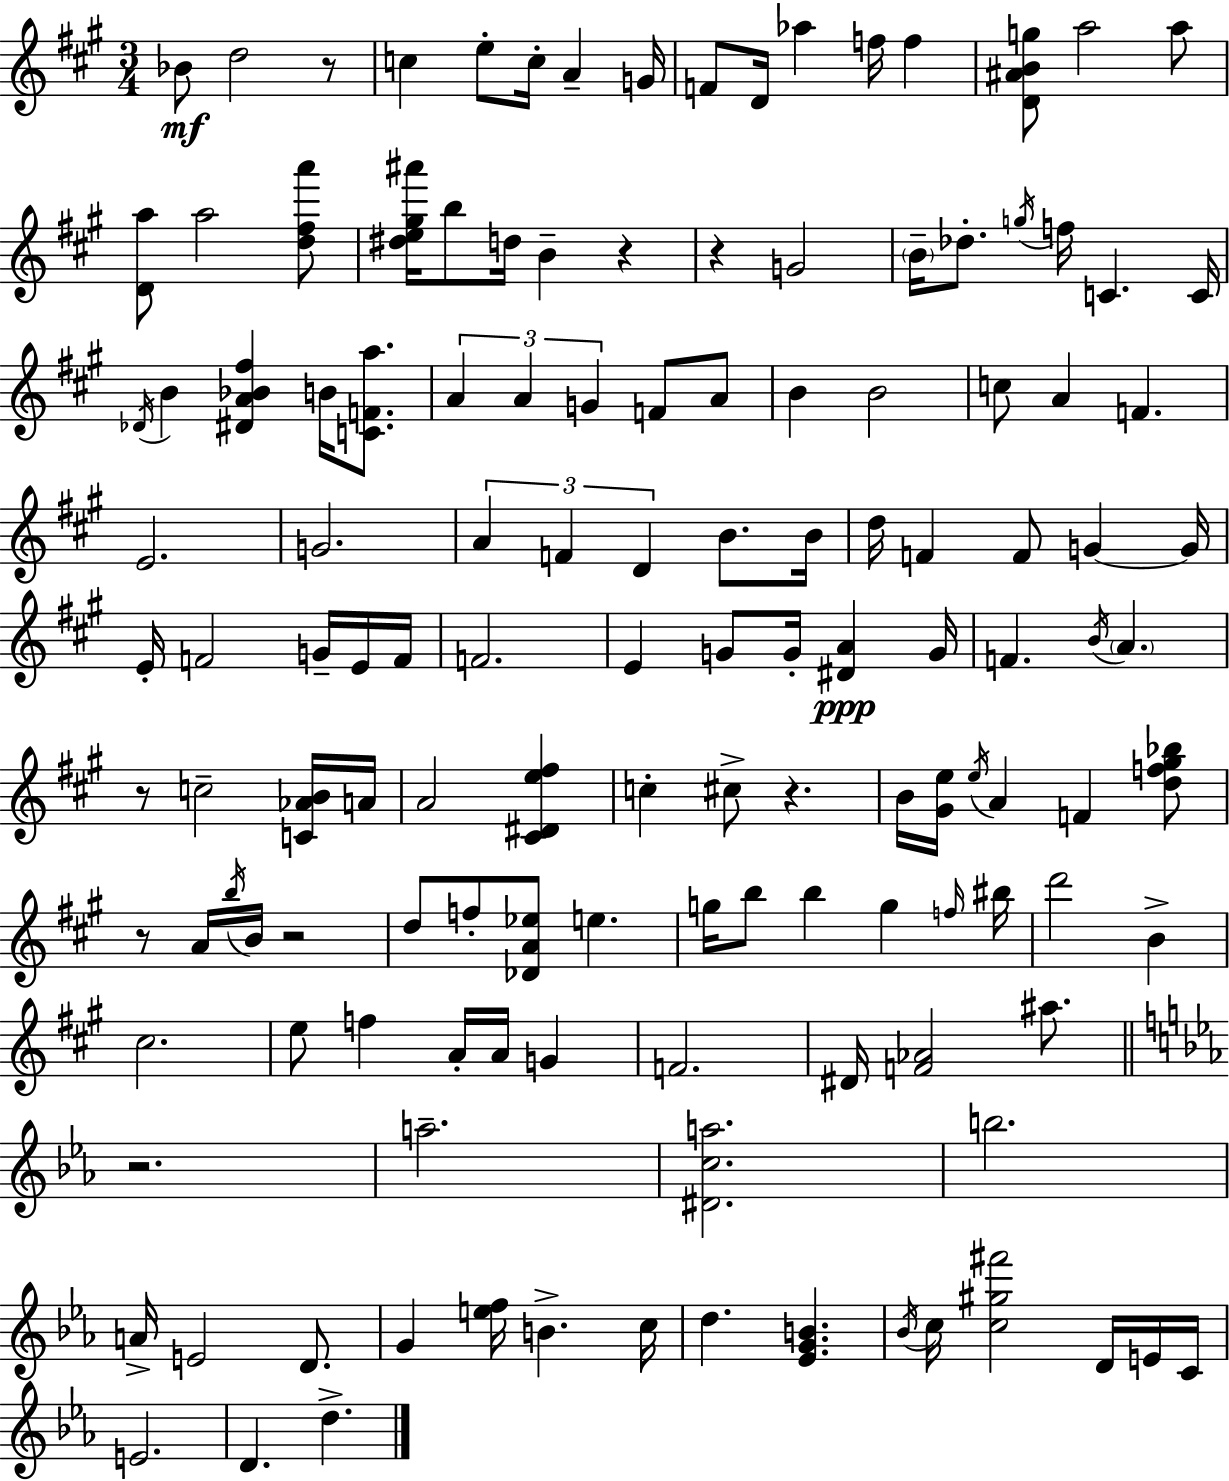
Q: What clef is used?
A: treble